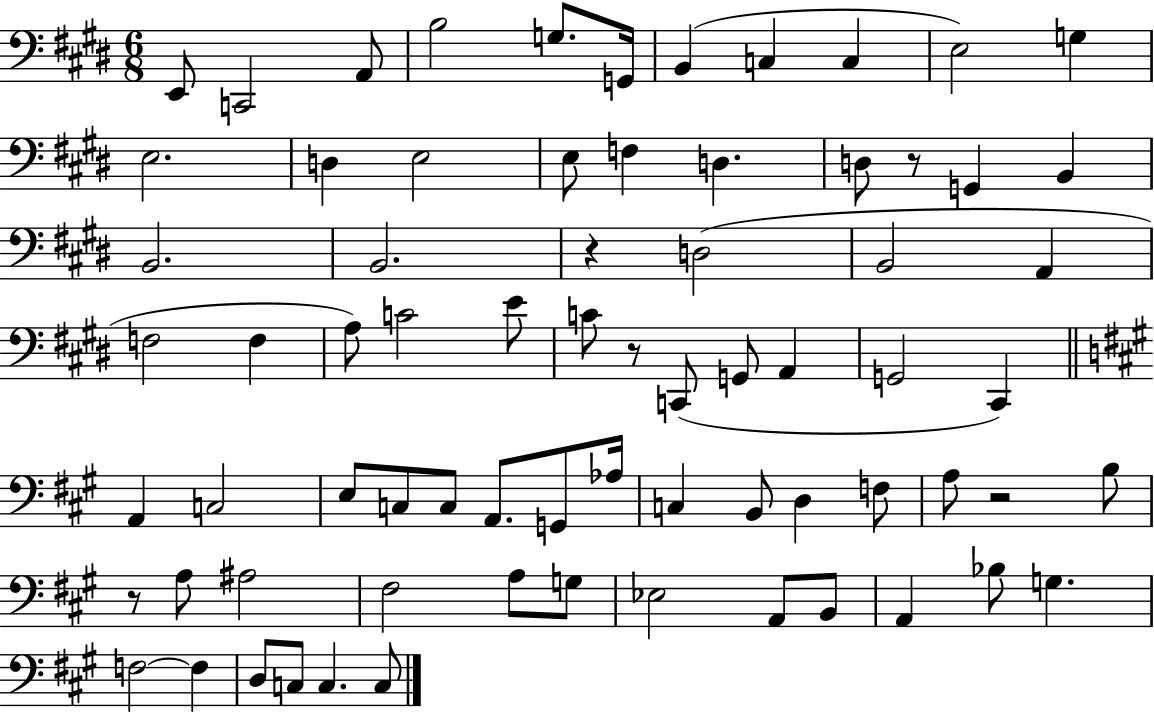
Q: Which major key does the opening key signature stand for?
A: E major